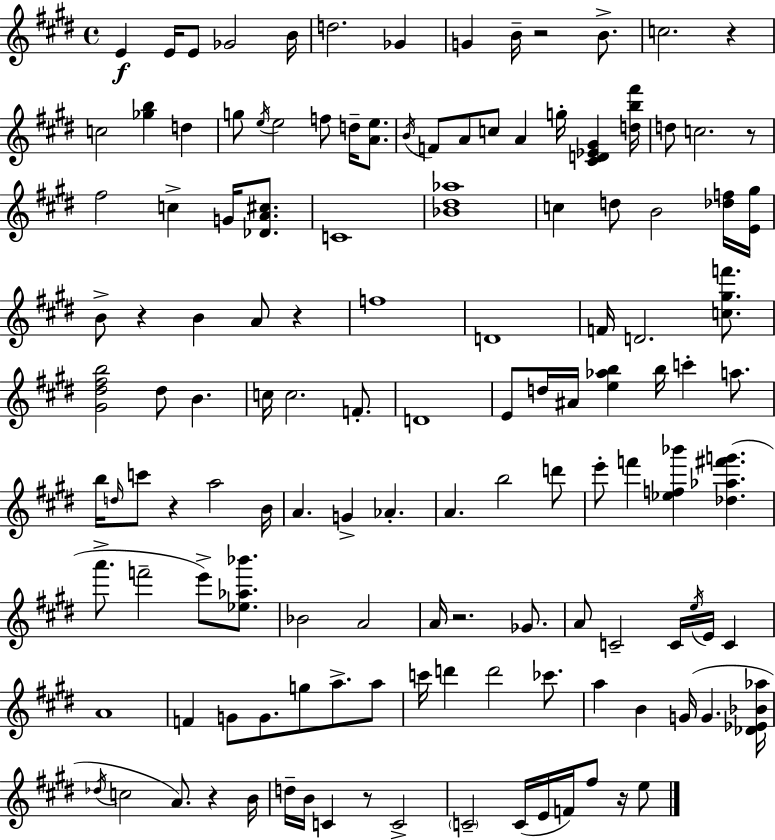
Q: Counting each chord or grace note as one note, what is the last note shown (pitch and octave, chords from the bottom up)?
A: E5